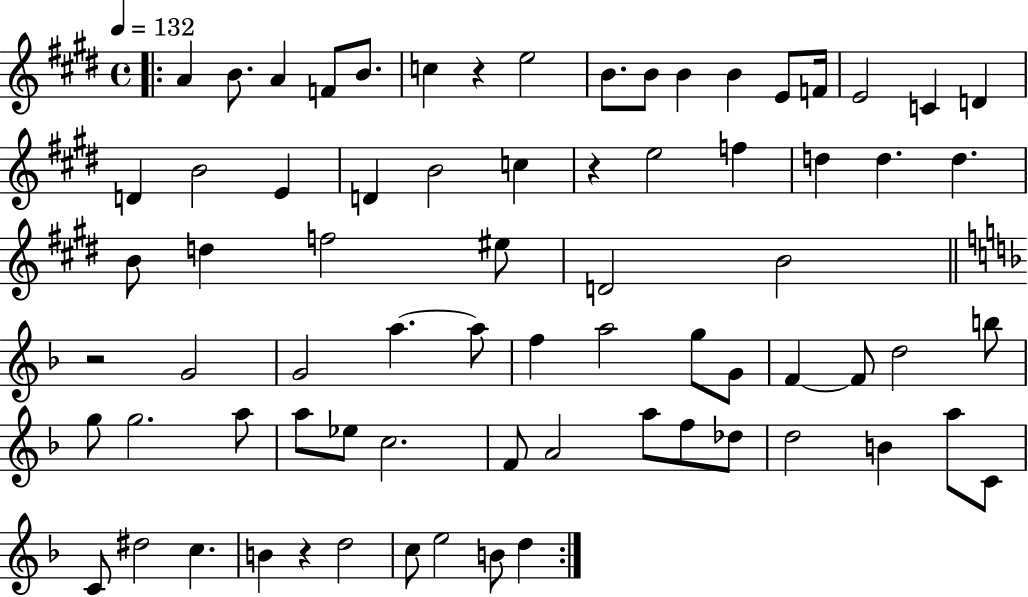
X:1
T:
M:C
L:1/8
Q:1/4=132
K:E
|: A2 B3/2 A2 =F B3/2 | =c2 z2 e4 | B3/2 B B2 B2 E =F/2 | E4 =C2 =D2 |
=D2 B4 E2 | =D2 B4 =c2 | z2 e4 =f2 | =d2 =d3 =d3 |
B =d2 =f4 ^e | =D4 B4 ||
K:Dm
z4 G4 | G4 a3- a | f2 a4 g G | F2- F d4 =b |
g g6 a | a _e c6 | F A4 a f _d | d4 =B2 a C |
C ^d4 c3 | =B2 z2 d4 | c e4 =B d2 :|